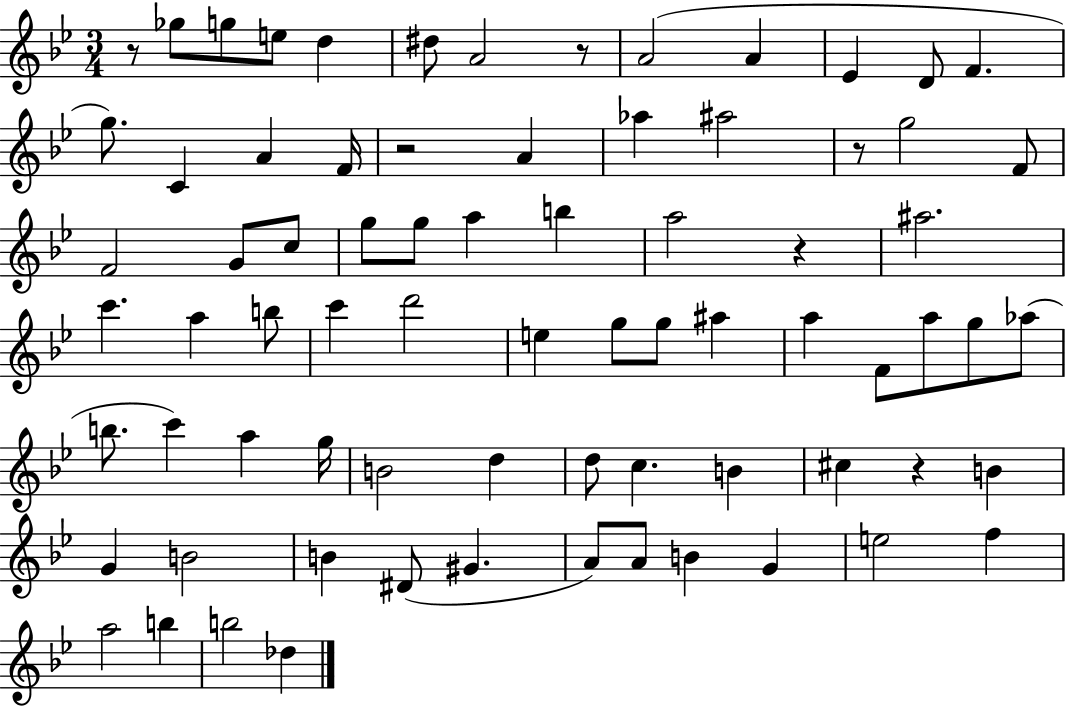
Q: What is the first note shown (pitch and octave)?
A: Gb5